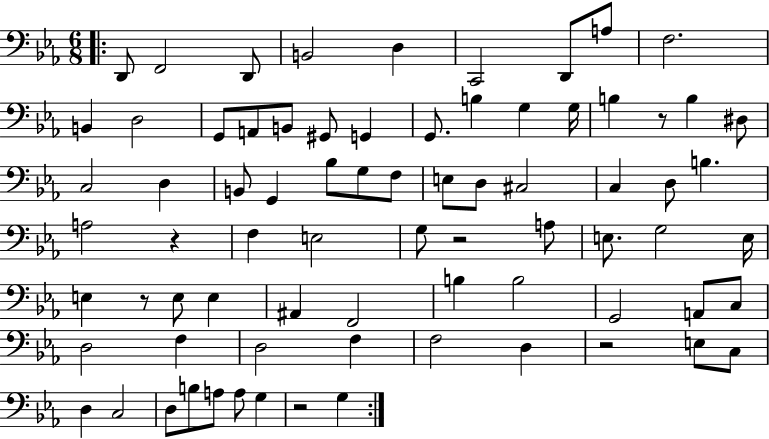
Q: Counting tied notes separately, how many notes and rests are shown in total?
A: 76